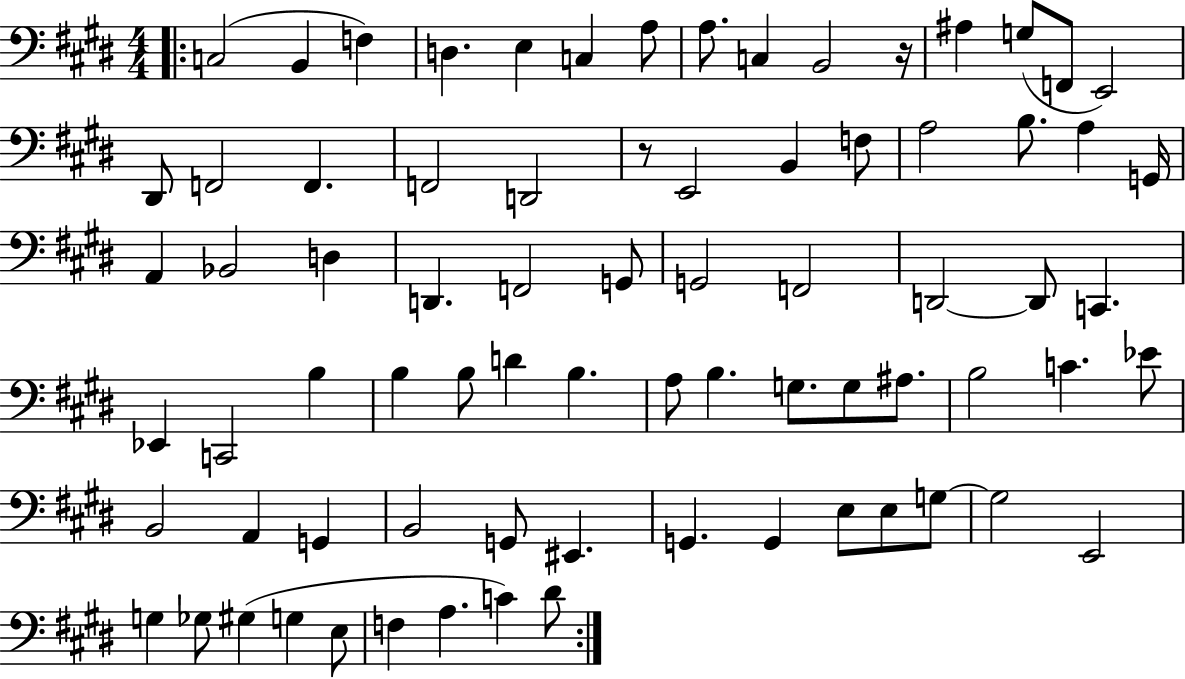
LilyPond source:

{
  \clef bass
  \numericTimeSignature
  \time 4/4
  \key e \major
  \repeat volta 2 { \bar ".|:" c2( b,4 f4) | d4. e4 c4 a8 | a8. c4 b,2 r16 | ais4 g8( f,8 e,2) | \break dis,8 f,2 f,4. | f,2 d,2 | r8 e,2 b,4 f8 | a2 b8. a4 g,16 | \break a,4 bes,2 d4 | d,4. f,2 g,8 | g,2 f,2 | d,2~ d,8 c,4. | \break ees,4 c,2 b4 | b4 b8 d'4 b4. | a8 b4. g8. g8 ais8. | b2 c'4. ees'8 | \break b,2 a,4 g,4 | b,2 g,8 eis,4. | g,4. g,4 e8 e8 g8~ | g2 e,2 | \break g4 ges8 gis4( g4 e8 | f4 a4. c'4) dis'8 | }
}